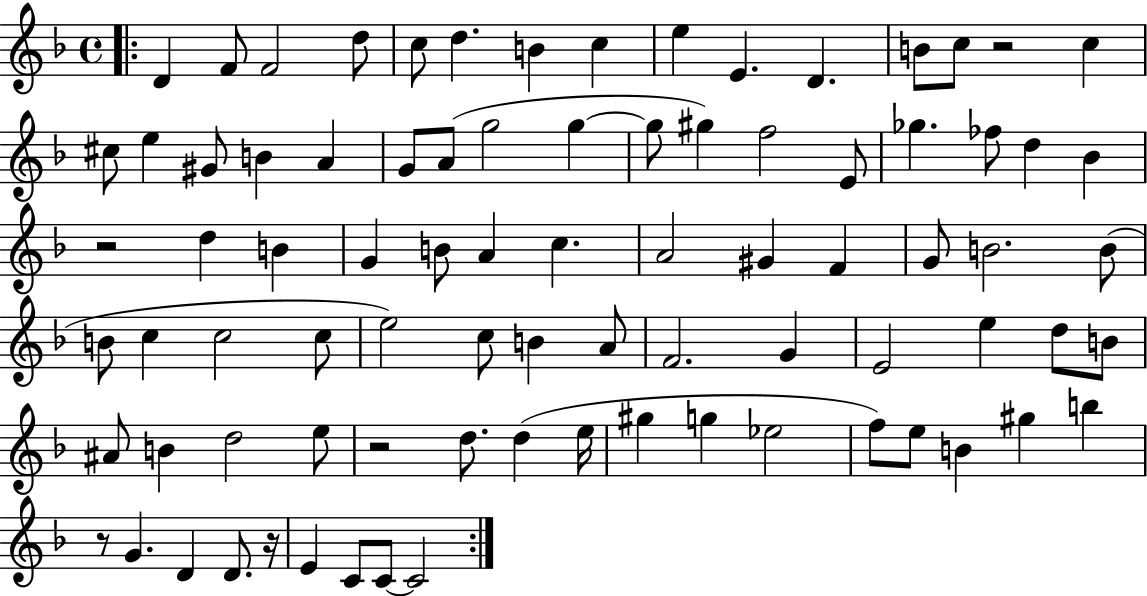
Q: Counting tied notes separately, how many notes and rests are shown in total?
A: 84